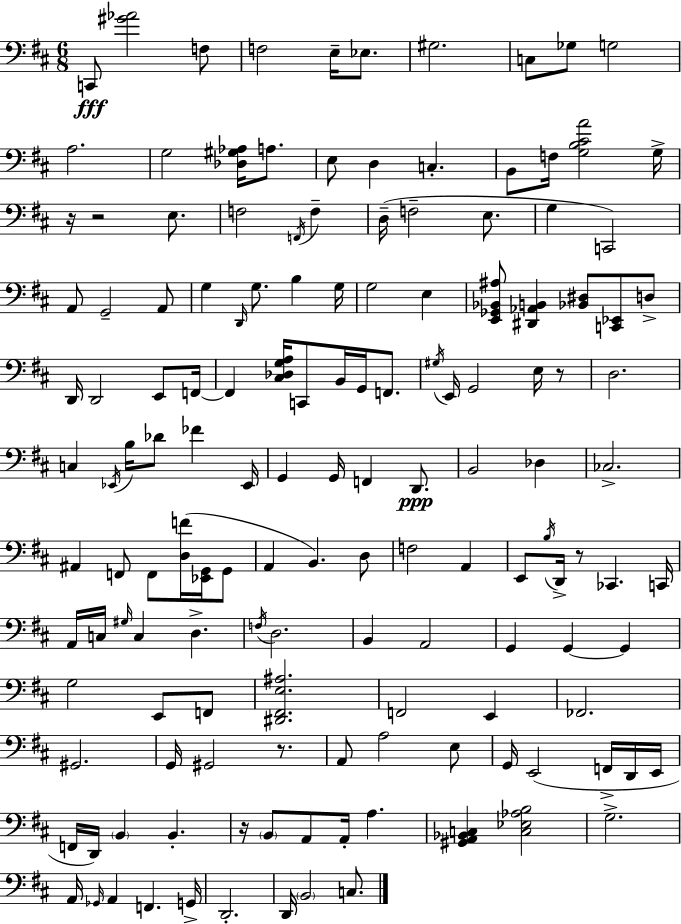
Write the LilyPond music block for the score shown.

{
  \clef bass
  \numericTimeSignature
  \time 6/8
  \key d \major
  c,8\fff <gis' aes'>2 f8 | f2 e16-- ees8. | gis2. | c8 ges8 g2 | \break a2. | g2 <des gis aes>16 a8. | e8 d4 c4.-. | b,8 f16 <g b cis' a'>2 g16-> | \break r16 r2 e8. | f2 \acciaccatura { f,16 } f4-- | d16--( f2-- e8. | g4 c,2) | \break a,8 g,2-- a,8 | g4 \grace { d,16 } g8. b4 g16 | g2 e4 | <e, ges, bes, ais>8 <dis, aes, b,>4 <bes, dis>8 <c, ees,>8 d8-> | \break d,16 d,2 e,8 f,16~ | f,4 <cis des g a>16 c,8 b,16 g,16 f,8. | \acciaccatura { gis16 } e,16 g,2 e16 r8 | d2. | \break c4 \acciaccatura { ees,16 } b16 des'8 fes'4 ees,16 | g,4 g,16 f,4 d,8.\ppp | b,2 des4 | ces2.-> | \break ais,4 f,8 f,8 <d f'>16( <ees, g,>16 g,8 | a,4 b,4.) d8 | f2 a,4 | e,8 \acciaccatura { b16 } d,16-> r8 ces,4. c,16 | \break a,16 c16 \grace { gis16 } c4 d4.-> | \acciaccatura { f16 } d2. | b,4 a,2 | g,4 g,4~ g,4 | \break g2 e,8 f,8 | <dis, fis, e ais>2. | f,2 e,4 | fes,2. | \break gis,2. | g,16 gis,2 r8. | a,8 a2 e8 | g,16 e,2( f,16-> d,16 e,16 | \break f,16 d,16) \parenthesize b,4 b,4.-. | r16 \parenthesize b,8 a,8 a,16-. a4. | <gis, a, bes, c>4 <c ees aes b>2 | g2.-> | \break a,16 \grace { ges,16 } a,4 f,4. g,16-> | d,2.-. | d,16 \parenthesize b,2 c8. | \bar "|."
}